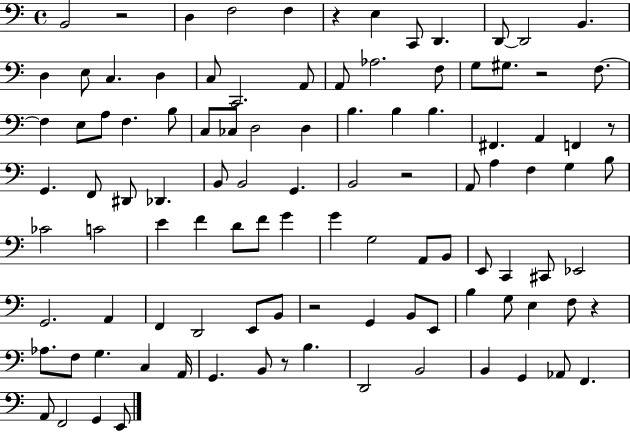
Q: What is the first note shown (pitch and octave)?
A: B2